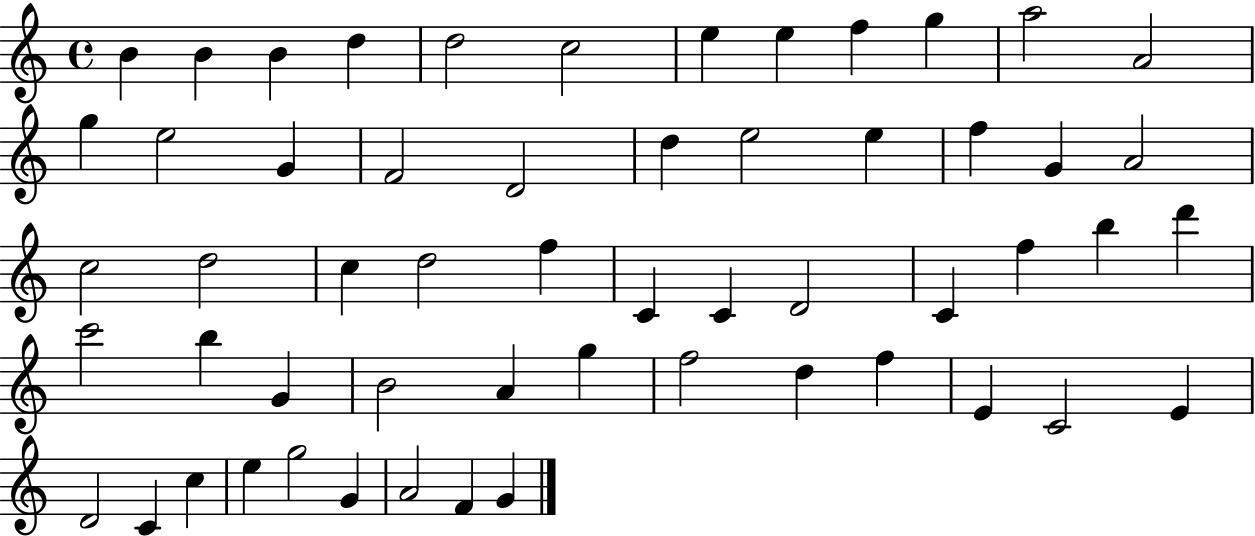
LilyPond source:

{
  \clef treble
  \time 4/4
  \defaultTimeSignature
  \key c \major
  b'4 b'4 b'4 d''4 | d''2 c''2 | e''4 e''4 f''4 g''4 | a''2 a'2 | \break g''4 e''2 g'4 | f'2 d'2 | d''4 e''2 e''4 | f''4 g'4 a'2 | \break c''2 d''2 | c''4 d''2 f''4 | c'4 c'4 d'2 | c'4 f''4 b''4 d'''4 | \break c'''2 b''4 g'4 | b'2 a'4 g''4 | f''2 d''4 f''4 | e'4 c'2 e'4 | \break d'2 c'4 c''4 | e''4 g''2 g'4 | a'2 f'4 g'4 | \bar "|."
}